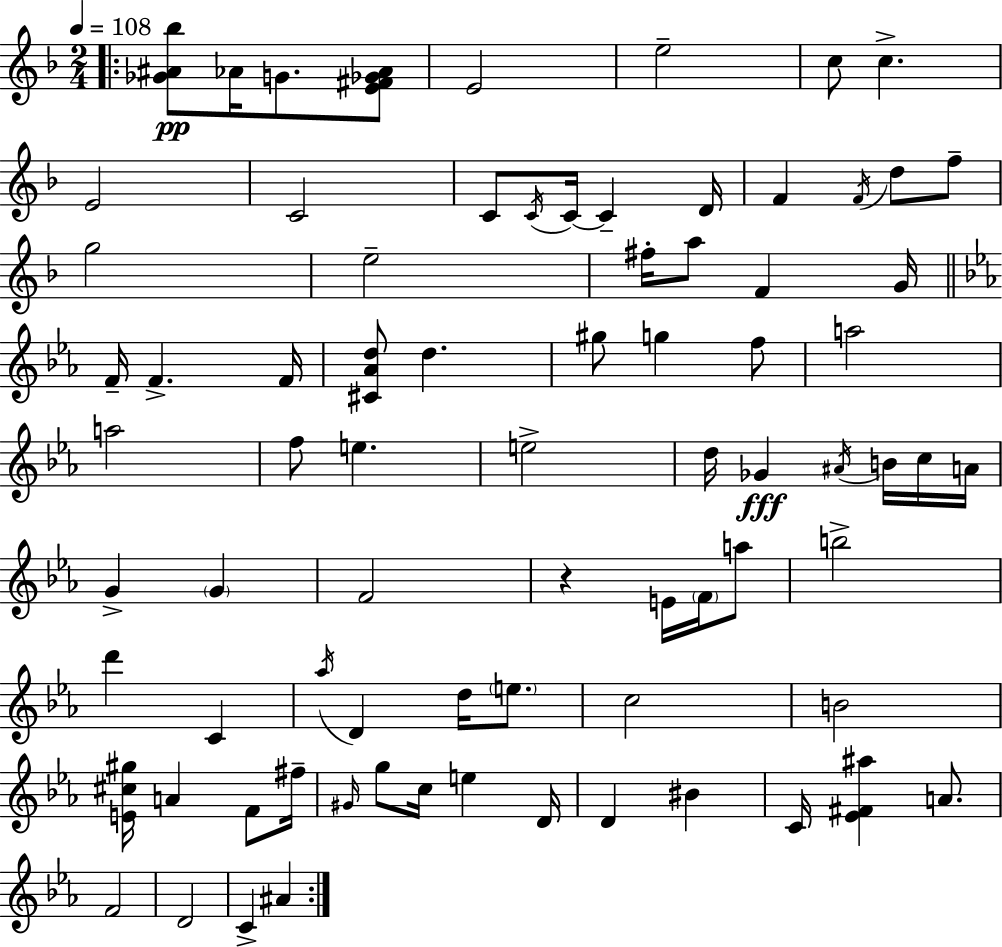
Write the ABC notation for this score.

X:1
T:
M:2/4
L:1/8
Q:1/4=108
K:F
|: !pp![_G^Ab] _A/2 =G3/2 [E^F_G_A] | E4 | !tenuto!e4 | c !accent!c3 |
E4 | C4 | C {/C/2} C/2- !tenuto!C2 D/2 | F2 {/F/2} d !tenuto!f |
g4 | !tenuto!e4 | .^f/2 a =F2 G/2 ||
K:Eb
!tenuto!F/2 !accent!F3 F/2 | [^CAd] d3 | ^g =g2 f | =a4 |
=a4 | f =e3 | !accent!=e4 | d/2 !fff!_G2 {/^A/2} =B/2 c/2 =A/2 |
!accent!G2 G2 | F4 | z2 =E/2 F/2 =a | !accent!=b4 |
d'2 C2 | {/a/2} D2 d/2 =e3/2 | c4 | =B4 |
[=E^c^g]/2 =A2 F !tenuto!^f/2 | {^G/2} =g c/2 =e2 D/2 | D2 ^B2 | C/2 [E^F^a]2 =A3/2 |
F4 | D4 | !accent!C2 ^A2 :|